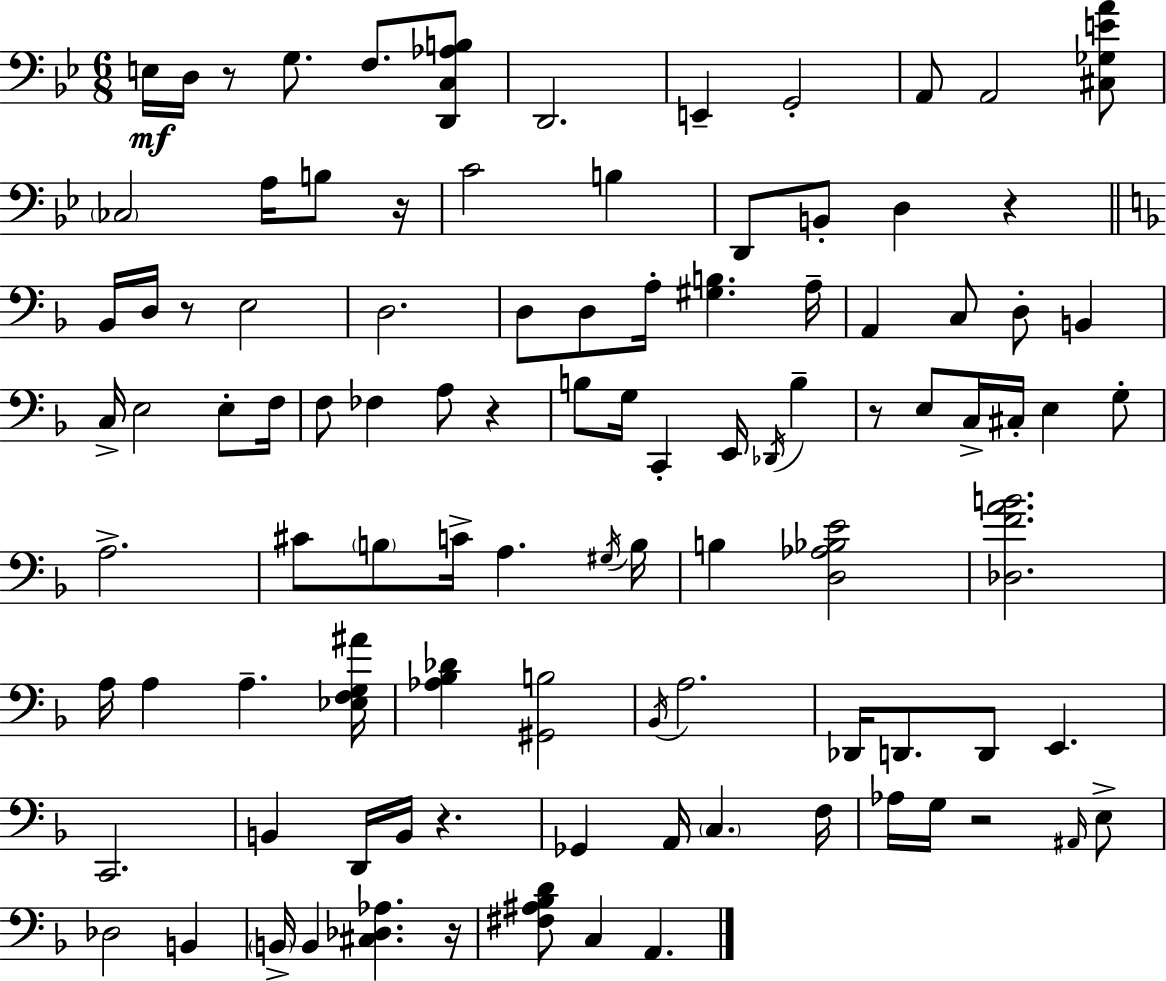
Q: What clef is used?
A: bass